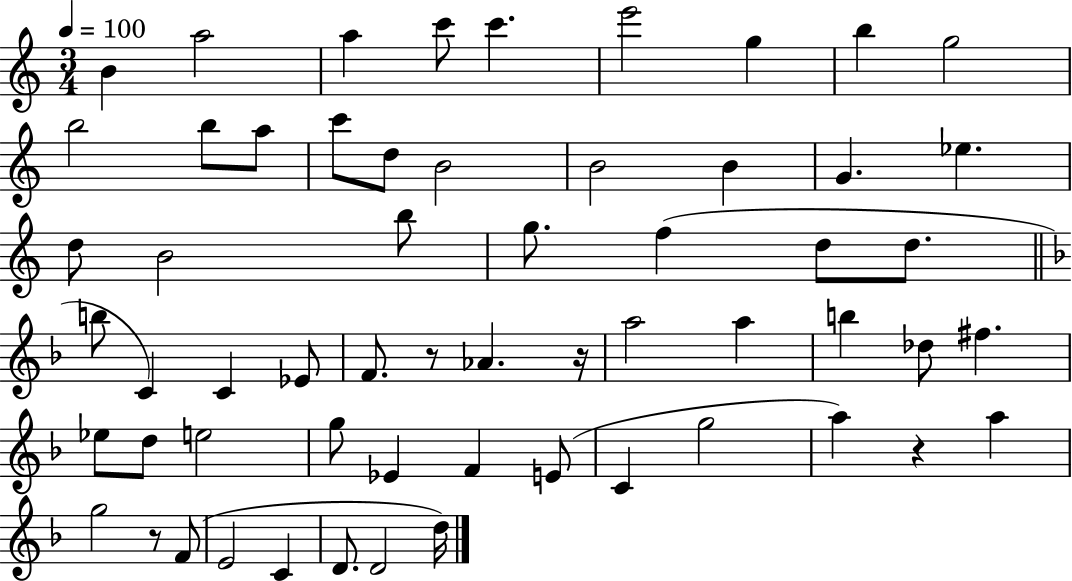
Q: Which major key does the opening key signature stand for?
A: C major